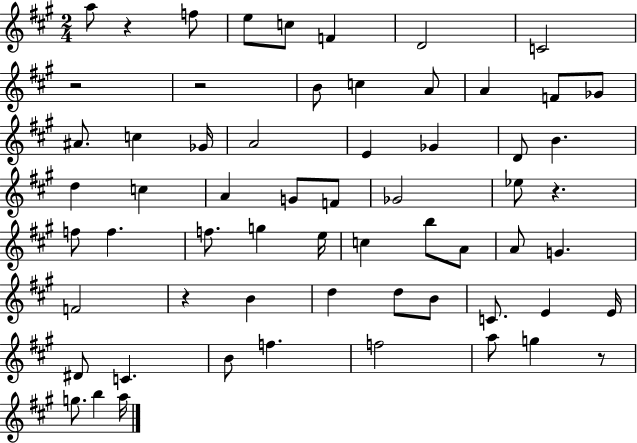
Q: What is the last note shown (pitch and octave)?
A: A5